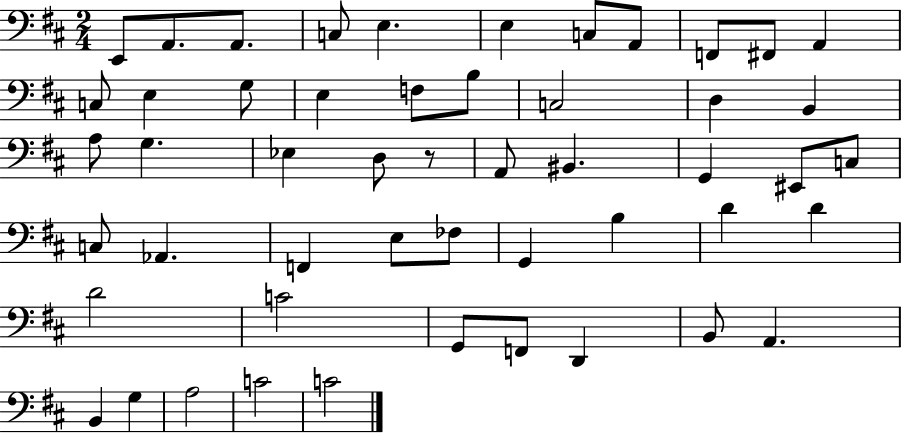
E2/e A2/e. A2/e. C3/e E3/q. E3/q C3/e A2/e F2/e F#2/e A2/q C3/e E3/q G3/e E3/q F3/e B3/e C3/h D3/q B2/q A3/e G3/q. Eb3/q D3/e R/e A2/e B#2/q. G2/q E#2/e C3/e C3/e Ab2/q. F2/q E3/e Fb3/e G2/q B3/q D4/q D4/q D4/h C4/h G2/e F2/e D2/q B2/e A2/q. B2/q G3/q A3/h C4/h C4/h